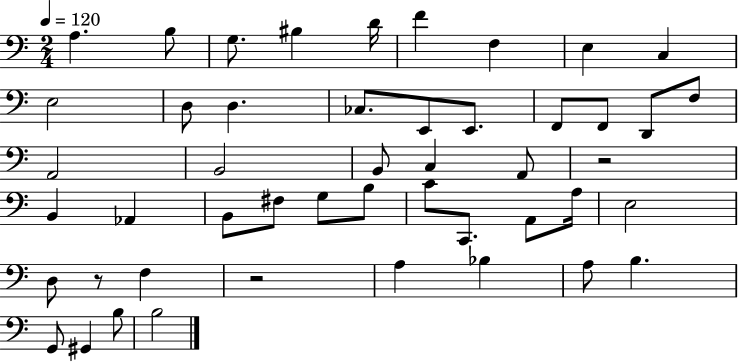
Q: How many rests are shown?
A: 3